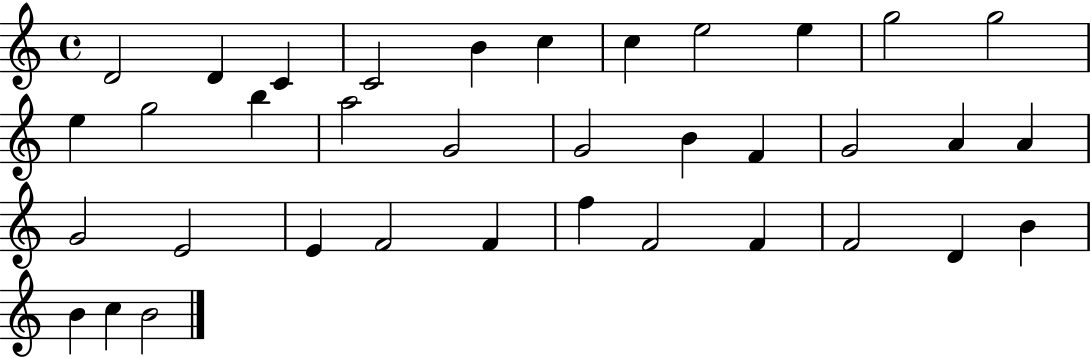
{
  \clef treble
  \time 4/4
  \defaultTimeSignature
  \key c \major
  d'2 d'4 c'4 | c'2 b'4 c''4 | c''4 e''2 e''4 | g''2 g''2 | \break e''4 g''2 b''4 | a''2 g'2 | g'2 b'4 f'4 | g'2 a'4 a'4 | \break g'2 e'2 | e'4 f'2 f'4 | f''4 f'2 f'4 | f'2 d'4 b'4 | \break b'4 c''4 b'2 | \bar "|."
}